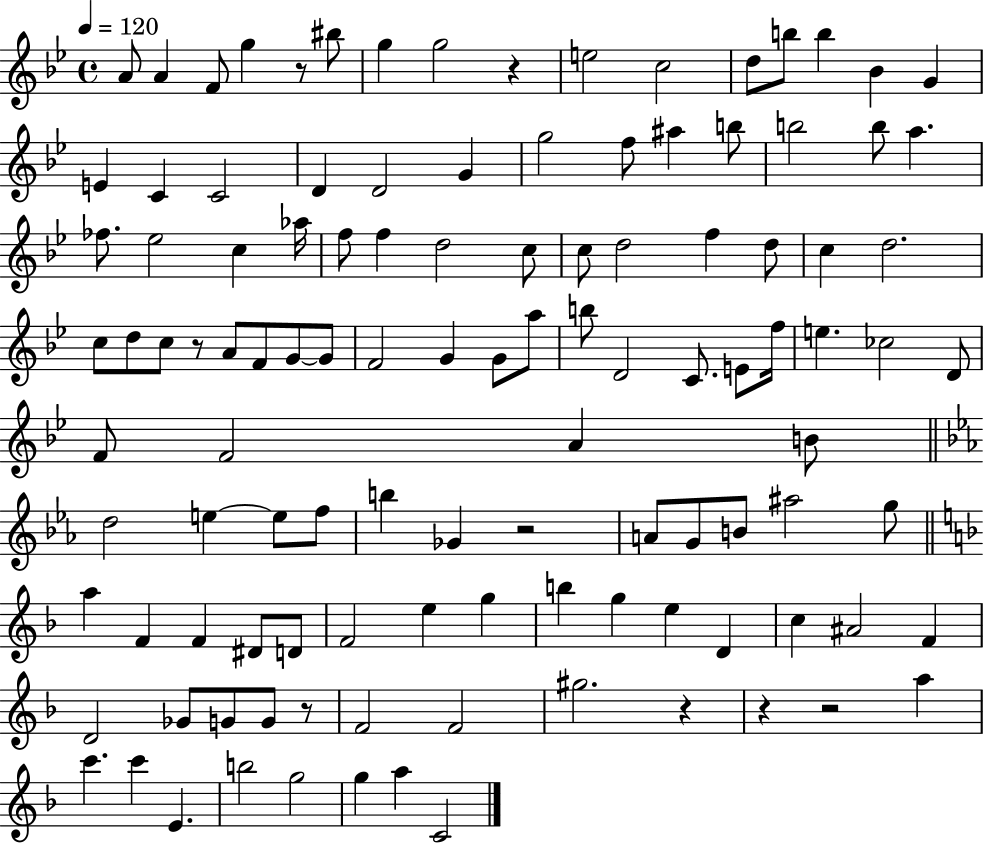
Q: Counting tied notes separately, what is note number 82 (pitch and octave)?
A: E5